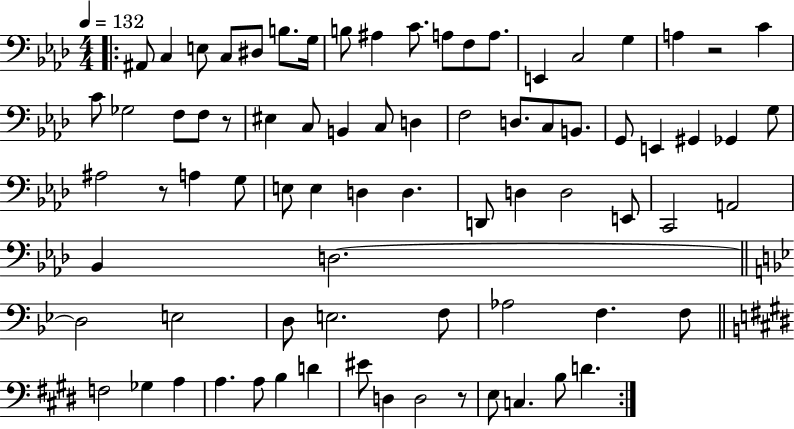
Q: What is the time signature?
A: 4/4